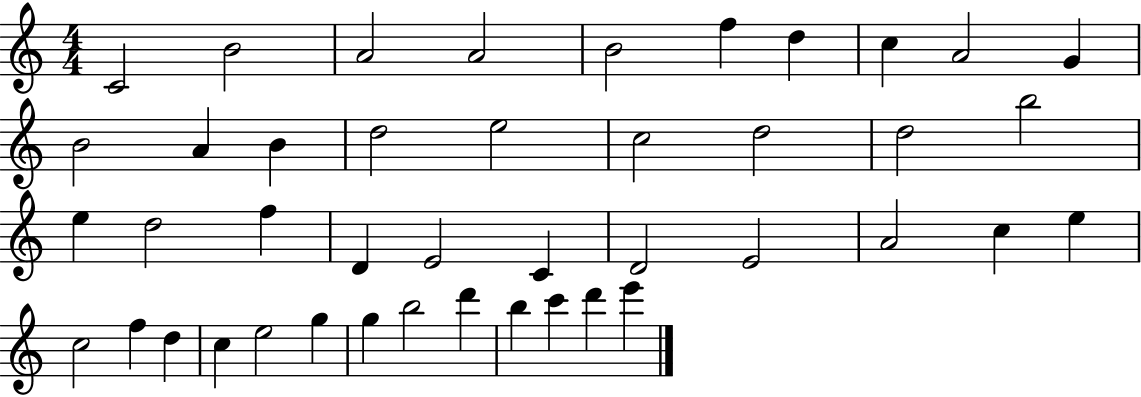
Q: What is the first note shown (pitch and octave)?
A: C4